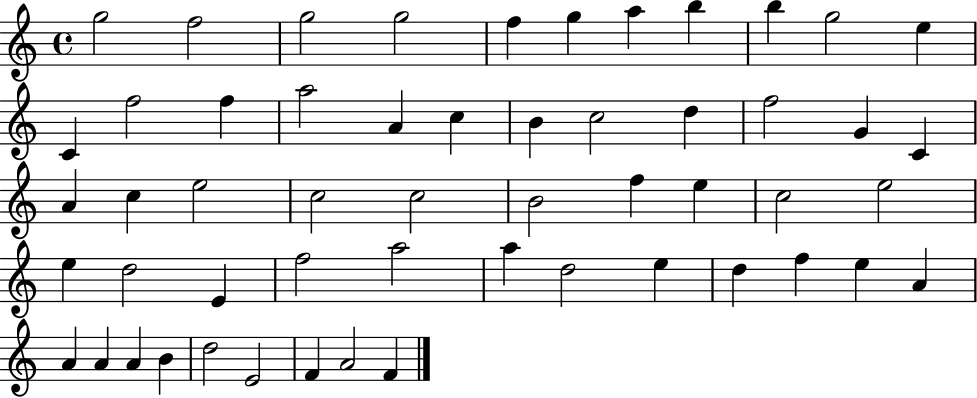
G5/h F5/h G5/h G5/h F5/q G5/q A5/q B5/q B5/q G5/h E5/q C4/q F5/h F5/q A5/h A4/q C5/q B4/q C5/h D5/q F5/h G4/q C4/q A4/q C5/q E5/h C5/h C5/h B4/h F5/q E5/q C5/h E5/h E5/q D5/h E4/q F5/h A5/h A5/q D5/h E5/q D5/q F5/q E5/q A4/q A4/q A4/q A4/q B4/q D5/h E4/h F4/q A4/h F4/q